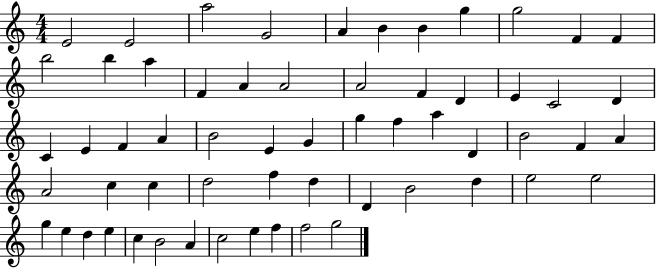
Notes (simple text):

E4/h E4/h A5/h G4/h A4/q B4/q B4/q G5/q G5/h F4/q F4/q B5/h B5/q A5/q F4/q A4/q A4/h A4/h F4/q D4/q E4/q C4/h D4/q C4/q E4/q F4/q A4/q B4/h E4/q G4/q G5/q F5/q A5/q D4/q B4/h F4/q A4/q A4/h C5/q C5/q D5/h F5/q D5/q D4/q B4/h D5/q E5/h E5/h G5/q E5/q D5/q E5/q C5/q B4/h A4/q C5/h E5/q F5/q F5/h G5/h